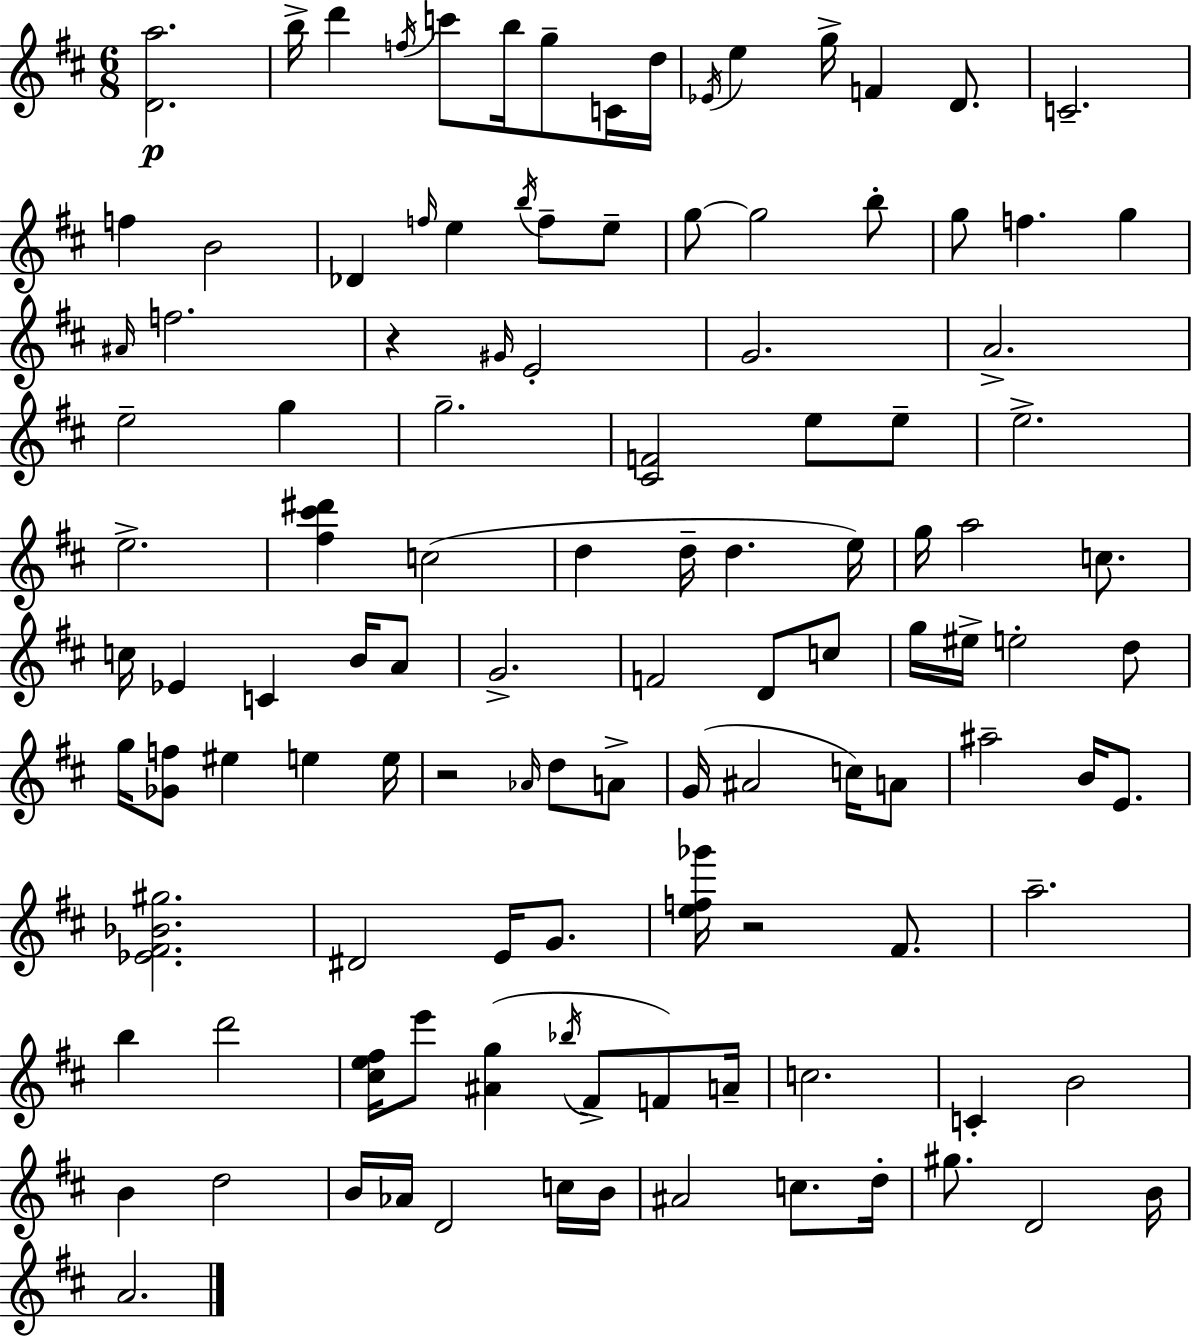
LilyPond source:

{
  \clef treble
  \numericTimeSignature
  \time 6/8
  \key d \major
  <d' a''>2.\p | b''16-> d'''4 \acciaccatura { f''16 } c'''8 b''16 g''8-- c'16 d''16 | \acciaccatura { ees'16 } e''4 g''16-> f'4 d'8. | c'2.-- | \break f''4 b'2 | des'4 \grace { f''16 } e''4 \acciaccatura { b''16 } f''8-- e''8-- | g''8~ g''2 b''8-. | g''8 f''4. g''4 | \break \grace { ais'16 } f''2. | r4 \grace { gis'16 } e'2-. | g'2. | a'2.-> | \break e''2-- g''4 | g''2.-- | <cis' f'>2 e''8 e''8-- | e''2.-> | \break e''2.-> | <fis'' cis''' dis'''>4 c''2( | d''4 d''16-- d''4. e''16) | g''16 a''2 c''8. | \break c''16 ees'4 c'4 b'16 a'8 | g'2.-> | f'2 d'8 c''8 | g''16 eis''16-> e''2-. d''8 | \break g''16 <ges' f''>8 eis''4 e''4 e''16 | r2 \grace { aes'16 } d''8 a'8-> | g'16( ais'2 c''16) a'8 | ais''2-- b'16 e'8. | \break <ees' fis' bes' gis''>2. | dis'2 e'16 g'8. | <e'' f'' ges'''>16 r2 fis'8. | a''2.-- | \break b''4 d'''2 | <cis'' e'' fis''>16 e'''8 <ais' g''>4( \acciaccatura { bes''16 } fis'8-> f'8) a'16-- | c''2. | c'4-. b'2 | \break b'4 d''2 | b'16 aes'16 d'2 c''16 b'16 | ais'2 c''8. d''16-. | gis''8. d'2 b'16 | \break a'2. | \bar "|."
}